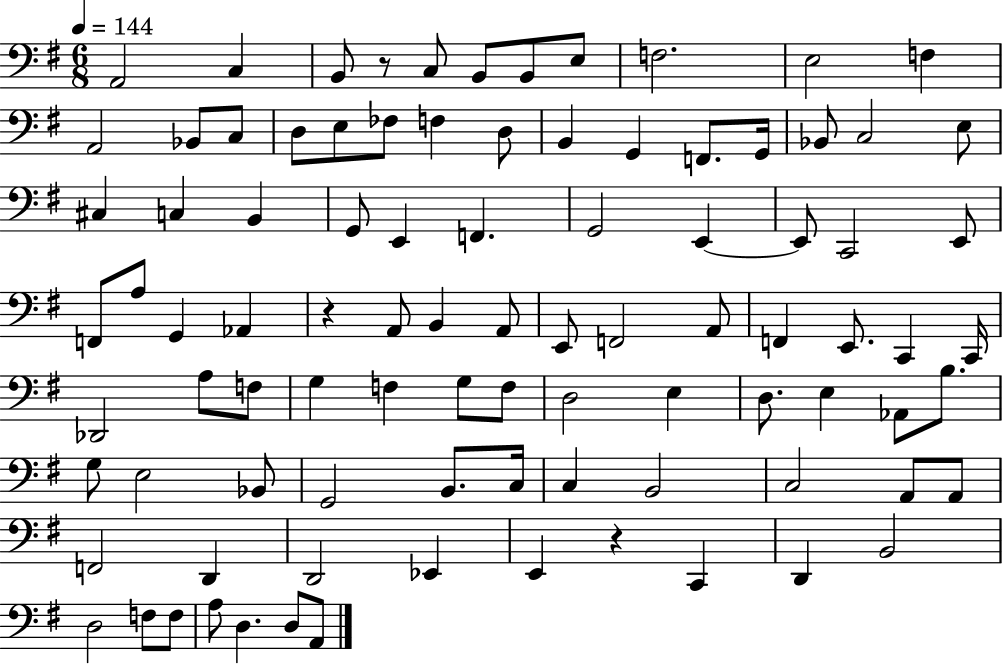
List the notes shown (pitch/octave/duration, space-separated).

A2/h C3/q B2/e R/e C3/e B2/e B2/e E3/e F3/h. E3/h F3/q A2/h Bb2/e C3/e D3/e E3/e Fb3/e F3/q D3/e B2/q G2/q F2/e. G2/s Bb2/e C3/h E3/e C#3/q C3/q B2/q G2/e E2/q F2/q. G2/h E2/q E2/e C2/h E2/e F2/e A3/e G2/q Ab2/q R/q A2/e B2/q A2/e E2/e F2/h A2/e F2/q E2/e. C2/q C2/s Db2/h A3/e F3/e G3/q F3/q G3/e F3/e D3/h E3/q D3/e. E3/q Ab2/e B3/e. G3/e E3/h Bb2/e G2/h B2/e. C3/s C3/q B2/h C3/h A2/e A2/e F2/h D2/q D2/h Eb2/q E2/q R/q C2/q D2/q B2/h D3/h F3/e F3/e A3/e D3/q. D3/e A2/e